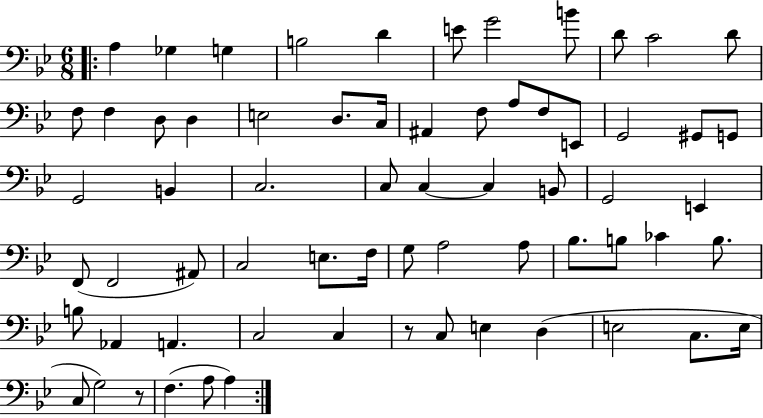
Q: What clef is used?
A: bass